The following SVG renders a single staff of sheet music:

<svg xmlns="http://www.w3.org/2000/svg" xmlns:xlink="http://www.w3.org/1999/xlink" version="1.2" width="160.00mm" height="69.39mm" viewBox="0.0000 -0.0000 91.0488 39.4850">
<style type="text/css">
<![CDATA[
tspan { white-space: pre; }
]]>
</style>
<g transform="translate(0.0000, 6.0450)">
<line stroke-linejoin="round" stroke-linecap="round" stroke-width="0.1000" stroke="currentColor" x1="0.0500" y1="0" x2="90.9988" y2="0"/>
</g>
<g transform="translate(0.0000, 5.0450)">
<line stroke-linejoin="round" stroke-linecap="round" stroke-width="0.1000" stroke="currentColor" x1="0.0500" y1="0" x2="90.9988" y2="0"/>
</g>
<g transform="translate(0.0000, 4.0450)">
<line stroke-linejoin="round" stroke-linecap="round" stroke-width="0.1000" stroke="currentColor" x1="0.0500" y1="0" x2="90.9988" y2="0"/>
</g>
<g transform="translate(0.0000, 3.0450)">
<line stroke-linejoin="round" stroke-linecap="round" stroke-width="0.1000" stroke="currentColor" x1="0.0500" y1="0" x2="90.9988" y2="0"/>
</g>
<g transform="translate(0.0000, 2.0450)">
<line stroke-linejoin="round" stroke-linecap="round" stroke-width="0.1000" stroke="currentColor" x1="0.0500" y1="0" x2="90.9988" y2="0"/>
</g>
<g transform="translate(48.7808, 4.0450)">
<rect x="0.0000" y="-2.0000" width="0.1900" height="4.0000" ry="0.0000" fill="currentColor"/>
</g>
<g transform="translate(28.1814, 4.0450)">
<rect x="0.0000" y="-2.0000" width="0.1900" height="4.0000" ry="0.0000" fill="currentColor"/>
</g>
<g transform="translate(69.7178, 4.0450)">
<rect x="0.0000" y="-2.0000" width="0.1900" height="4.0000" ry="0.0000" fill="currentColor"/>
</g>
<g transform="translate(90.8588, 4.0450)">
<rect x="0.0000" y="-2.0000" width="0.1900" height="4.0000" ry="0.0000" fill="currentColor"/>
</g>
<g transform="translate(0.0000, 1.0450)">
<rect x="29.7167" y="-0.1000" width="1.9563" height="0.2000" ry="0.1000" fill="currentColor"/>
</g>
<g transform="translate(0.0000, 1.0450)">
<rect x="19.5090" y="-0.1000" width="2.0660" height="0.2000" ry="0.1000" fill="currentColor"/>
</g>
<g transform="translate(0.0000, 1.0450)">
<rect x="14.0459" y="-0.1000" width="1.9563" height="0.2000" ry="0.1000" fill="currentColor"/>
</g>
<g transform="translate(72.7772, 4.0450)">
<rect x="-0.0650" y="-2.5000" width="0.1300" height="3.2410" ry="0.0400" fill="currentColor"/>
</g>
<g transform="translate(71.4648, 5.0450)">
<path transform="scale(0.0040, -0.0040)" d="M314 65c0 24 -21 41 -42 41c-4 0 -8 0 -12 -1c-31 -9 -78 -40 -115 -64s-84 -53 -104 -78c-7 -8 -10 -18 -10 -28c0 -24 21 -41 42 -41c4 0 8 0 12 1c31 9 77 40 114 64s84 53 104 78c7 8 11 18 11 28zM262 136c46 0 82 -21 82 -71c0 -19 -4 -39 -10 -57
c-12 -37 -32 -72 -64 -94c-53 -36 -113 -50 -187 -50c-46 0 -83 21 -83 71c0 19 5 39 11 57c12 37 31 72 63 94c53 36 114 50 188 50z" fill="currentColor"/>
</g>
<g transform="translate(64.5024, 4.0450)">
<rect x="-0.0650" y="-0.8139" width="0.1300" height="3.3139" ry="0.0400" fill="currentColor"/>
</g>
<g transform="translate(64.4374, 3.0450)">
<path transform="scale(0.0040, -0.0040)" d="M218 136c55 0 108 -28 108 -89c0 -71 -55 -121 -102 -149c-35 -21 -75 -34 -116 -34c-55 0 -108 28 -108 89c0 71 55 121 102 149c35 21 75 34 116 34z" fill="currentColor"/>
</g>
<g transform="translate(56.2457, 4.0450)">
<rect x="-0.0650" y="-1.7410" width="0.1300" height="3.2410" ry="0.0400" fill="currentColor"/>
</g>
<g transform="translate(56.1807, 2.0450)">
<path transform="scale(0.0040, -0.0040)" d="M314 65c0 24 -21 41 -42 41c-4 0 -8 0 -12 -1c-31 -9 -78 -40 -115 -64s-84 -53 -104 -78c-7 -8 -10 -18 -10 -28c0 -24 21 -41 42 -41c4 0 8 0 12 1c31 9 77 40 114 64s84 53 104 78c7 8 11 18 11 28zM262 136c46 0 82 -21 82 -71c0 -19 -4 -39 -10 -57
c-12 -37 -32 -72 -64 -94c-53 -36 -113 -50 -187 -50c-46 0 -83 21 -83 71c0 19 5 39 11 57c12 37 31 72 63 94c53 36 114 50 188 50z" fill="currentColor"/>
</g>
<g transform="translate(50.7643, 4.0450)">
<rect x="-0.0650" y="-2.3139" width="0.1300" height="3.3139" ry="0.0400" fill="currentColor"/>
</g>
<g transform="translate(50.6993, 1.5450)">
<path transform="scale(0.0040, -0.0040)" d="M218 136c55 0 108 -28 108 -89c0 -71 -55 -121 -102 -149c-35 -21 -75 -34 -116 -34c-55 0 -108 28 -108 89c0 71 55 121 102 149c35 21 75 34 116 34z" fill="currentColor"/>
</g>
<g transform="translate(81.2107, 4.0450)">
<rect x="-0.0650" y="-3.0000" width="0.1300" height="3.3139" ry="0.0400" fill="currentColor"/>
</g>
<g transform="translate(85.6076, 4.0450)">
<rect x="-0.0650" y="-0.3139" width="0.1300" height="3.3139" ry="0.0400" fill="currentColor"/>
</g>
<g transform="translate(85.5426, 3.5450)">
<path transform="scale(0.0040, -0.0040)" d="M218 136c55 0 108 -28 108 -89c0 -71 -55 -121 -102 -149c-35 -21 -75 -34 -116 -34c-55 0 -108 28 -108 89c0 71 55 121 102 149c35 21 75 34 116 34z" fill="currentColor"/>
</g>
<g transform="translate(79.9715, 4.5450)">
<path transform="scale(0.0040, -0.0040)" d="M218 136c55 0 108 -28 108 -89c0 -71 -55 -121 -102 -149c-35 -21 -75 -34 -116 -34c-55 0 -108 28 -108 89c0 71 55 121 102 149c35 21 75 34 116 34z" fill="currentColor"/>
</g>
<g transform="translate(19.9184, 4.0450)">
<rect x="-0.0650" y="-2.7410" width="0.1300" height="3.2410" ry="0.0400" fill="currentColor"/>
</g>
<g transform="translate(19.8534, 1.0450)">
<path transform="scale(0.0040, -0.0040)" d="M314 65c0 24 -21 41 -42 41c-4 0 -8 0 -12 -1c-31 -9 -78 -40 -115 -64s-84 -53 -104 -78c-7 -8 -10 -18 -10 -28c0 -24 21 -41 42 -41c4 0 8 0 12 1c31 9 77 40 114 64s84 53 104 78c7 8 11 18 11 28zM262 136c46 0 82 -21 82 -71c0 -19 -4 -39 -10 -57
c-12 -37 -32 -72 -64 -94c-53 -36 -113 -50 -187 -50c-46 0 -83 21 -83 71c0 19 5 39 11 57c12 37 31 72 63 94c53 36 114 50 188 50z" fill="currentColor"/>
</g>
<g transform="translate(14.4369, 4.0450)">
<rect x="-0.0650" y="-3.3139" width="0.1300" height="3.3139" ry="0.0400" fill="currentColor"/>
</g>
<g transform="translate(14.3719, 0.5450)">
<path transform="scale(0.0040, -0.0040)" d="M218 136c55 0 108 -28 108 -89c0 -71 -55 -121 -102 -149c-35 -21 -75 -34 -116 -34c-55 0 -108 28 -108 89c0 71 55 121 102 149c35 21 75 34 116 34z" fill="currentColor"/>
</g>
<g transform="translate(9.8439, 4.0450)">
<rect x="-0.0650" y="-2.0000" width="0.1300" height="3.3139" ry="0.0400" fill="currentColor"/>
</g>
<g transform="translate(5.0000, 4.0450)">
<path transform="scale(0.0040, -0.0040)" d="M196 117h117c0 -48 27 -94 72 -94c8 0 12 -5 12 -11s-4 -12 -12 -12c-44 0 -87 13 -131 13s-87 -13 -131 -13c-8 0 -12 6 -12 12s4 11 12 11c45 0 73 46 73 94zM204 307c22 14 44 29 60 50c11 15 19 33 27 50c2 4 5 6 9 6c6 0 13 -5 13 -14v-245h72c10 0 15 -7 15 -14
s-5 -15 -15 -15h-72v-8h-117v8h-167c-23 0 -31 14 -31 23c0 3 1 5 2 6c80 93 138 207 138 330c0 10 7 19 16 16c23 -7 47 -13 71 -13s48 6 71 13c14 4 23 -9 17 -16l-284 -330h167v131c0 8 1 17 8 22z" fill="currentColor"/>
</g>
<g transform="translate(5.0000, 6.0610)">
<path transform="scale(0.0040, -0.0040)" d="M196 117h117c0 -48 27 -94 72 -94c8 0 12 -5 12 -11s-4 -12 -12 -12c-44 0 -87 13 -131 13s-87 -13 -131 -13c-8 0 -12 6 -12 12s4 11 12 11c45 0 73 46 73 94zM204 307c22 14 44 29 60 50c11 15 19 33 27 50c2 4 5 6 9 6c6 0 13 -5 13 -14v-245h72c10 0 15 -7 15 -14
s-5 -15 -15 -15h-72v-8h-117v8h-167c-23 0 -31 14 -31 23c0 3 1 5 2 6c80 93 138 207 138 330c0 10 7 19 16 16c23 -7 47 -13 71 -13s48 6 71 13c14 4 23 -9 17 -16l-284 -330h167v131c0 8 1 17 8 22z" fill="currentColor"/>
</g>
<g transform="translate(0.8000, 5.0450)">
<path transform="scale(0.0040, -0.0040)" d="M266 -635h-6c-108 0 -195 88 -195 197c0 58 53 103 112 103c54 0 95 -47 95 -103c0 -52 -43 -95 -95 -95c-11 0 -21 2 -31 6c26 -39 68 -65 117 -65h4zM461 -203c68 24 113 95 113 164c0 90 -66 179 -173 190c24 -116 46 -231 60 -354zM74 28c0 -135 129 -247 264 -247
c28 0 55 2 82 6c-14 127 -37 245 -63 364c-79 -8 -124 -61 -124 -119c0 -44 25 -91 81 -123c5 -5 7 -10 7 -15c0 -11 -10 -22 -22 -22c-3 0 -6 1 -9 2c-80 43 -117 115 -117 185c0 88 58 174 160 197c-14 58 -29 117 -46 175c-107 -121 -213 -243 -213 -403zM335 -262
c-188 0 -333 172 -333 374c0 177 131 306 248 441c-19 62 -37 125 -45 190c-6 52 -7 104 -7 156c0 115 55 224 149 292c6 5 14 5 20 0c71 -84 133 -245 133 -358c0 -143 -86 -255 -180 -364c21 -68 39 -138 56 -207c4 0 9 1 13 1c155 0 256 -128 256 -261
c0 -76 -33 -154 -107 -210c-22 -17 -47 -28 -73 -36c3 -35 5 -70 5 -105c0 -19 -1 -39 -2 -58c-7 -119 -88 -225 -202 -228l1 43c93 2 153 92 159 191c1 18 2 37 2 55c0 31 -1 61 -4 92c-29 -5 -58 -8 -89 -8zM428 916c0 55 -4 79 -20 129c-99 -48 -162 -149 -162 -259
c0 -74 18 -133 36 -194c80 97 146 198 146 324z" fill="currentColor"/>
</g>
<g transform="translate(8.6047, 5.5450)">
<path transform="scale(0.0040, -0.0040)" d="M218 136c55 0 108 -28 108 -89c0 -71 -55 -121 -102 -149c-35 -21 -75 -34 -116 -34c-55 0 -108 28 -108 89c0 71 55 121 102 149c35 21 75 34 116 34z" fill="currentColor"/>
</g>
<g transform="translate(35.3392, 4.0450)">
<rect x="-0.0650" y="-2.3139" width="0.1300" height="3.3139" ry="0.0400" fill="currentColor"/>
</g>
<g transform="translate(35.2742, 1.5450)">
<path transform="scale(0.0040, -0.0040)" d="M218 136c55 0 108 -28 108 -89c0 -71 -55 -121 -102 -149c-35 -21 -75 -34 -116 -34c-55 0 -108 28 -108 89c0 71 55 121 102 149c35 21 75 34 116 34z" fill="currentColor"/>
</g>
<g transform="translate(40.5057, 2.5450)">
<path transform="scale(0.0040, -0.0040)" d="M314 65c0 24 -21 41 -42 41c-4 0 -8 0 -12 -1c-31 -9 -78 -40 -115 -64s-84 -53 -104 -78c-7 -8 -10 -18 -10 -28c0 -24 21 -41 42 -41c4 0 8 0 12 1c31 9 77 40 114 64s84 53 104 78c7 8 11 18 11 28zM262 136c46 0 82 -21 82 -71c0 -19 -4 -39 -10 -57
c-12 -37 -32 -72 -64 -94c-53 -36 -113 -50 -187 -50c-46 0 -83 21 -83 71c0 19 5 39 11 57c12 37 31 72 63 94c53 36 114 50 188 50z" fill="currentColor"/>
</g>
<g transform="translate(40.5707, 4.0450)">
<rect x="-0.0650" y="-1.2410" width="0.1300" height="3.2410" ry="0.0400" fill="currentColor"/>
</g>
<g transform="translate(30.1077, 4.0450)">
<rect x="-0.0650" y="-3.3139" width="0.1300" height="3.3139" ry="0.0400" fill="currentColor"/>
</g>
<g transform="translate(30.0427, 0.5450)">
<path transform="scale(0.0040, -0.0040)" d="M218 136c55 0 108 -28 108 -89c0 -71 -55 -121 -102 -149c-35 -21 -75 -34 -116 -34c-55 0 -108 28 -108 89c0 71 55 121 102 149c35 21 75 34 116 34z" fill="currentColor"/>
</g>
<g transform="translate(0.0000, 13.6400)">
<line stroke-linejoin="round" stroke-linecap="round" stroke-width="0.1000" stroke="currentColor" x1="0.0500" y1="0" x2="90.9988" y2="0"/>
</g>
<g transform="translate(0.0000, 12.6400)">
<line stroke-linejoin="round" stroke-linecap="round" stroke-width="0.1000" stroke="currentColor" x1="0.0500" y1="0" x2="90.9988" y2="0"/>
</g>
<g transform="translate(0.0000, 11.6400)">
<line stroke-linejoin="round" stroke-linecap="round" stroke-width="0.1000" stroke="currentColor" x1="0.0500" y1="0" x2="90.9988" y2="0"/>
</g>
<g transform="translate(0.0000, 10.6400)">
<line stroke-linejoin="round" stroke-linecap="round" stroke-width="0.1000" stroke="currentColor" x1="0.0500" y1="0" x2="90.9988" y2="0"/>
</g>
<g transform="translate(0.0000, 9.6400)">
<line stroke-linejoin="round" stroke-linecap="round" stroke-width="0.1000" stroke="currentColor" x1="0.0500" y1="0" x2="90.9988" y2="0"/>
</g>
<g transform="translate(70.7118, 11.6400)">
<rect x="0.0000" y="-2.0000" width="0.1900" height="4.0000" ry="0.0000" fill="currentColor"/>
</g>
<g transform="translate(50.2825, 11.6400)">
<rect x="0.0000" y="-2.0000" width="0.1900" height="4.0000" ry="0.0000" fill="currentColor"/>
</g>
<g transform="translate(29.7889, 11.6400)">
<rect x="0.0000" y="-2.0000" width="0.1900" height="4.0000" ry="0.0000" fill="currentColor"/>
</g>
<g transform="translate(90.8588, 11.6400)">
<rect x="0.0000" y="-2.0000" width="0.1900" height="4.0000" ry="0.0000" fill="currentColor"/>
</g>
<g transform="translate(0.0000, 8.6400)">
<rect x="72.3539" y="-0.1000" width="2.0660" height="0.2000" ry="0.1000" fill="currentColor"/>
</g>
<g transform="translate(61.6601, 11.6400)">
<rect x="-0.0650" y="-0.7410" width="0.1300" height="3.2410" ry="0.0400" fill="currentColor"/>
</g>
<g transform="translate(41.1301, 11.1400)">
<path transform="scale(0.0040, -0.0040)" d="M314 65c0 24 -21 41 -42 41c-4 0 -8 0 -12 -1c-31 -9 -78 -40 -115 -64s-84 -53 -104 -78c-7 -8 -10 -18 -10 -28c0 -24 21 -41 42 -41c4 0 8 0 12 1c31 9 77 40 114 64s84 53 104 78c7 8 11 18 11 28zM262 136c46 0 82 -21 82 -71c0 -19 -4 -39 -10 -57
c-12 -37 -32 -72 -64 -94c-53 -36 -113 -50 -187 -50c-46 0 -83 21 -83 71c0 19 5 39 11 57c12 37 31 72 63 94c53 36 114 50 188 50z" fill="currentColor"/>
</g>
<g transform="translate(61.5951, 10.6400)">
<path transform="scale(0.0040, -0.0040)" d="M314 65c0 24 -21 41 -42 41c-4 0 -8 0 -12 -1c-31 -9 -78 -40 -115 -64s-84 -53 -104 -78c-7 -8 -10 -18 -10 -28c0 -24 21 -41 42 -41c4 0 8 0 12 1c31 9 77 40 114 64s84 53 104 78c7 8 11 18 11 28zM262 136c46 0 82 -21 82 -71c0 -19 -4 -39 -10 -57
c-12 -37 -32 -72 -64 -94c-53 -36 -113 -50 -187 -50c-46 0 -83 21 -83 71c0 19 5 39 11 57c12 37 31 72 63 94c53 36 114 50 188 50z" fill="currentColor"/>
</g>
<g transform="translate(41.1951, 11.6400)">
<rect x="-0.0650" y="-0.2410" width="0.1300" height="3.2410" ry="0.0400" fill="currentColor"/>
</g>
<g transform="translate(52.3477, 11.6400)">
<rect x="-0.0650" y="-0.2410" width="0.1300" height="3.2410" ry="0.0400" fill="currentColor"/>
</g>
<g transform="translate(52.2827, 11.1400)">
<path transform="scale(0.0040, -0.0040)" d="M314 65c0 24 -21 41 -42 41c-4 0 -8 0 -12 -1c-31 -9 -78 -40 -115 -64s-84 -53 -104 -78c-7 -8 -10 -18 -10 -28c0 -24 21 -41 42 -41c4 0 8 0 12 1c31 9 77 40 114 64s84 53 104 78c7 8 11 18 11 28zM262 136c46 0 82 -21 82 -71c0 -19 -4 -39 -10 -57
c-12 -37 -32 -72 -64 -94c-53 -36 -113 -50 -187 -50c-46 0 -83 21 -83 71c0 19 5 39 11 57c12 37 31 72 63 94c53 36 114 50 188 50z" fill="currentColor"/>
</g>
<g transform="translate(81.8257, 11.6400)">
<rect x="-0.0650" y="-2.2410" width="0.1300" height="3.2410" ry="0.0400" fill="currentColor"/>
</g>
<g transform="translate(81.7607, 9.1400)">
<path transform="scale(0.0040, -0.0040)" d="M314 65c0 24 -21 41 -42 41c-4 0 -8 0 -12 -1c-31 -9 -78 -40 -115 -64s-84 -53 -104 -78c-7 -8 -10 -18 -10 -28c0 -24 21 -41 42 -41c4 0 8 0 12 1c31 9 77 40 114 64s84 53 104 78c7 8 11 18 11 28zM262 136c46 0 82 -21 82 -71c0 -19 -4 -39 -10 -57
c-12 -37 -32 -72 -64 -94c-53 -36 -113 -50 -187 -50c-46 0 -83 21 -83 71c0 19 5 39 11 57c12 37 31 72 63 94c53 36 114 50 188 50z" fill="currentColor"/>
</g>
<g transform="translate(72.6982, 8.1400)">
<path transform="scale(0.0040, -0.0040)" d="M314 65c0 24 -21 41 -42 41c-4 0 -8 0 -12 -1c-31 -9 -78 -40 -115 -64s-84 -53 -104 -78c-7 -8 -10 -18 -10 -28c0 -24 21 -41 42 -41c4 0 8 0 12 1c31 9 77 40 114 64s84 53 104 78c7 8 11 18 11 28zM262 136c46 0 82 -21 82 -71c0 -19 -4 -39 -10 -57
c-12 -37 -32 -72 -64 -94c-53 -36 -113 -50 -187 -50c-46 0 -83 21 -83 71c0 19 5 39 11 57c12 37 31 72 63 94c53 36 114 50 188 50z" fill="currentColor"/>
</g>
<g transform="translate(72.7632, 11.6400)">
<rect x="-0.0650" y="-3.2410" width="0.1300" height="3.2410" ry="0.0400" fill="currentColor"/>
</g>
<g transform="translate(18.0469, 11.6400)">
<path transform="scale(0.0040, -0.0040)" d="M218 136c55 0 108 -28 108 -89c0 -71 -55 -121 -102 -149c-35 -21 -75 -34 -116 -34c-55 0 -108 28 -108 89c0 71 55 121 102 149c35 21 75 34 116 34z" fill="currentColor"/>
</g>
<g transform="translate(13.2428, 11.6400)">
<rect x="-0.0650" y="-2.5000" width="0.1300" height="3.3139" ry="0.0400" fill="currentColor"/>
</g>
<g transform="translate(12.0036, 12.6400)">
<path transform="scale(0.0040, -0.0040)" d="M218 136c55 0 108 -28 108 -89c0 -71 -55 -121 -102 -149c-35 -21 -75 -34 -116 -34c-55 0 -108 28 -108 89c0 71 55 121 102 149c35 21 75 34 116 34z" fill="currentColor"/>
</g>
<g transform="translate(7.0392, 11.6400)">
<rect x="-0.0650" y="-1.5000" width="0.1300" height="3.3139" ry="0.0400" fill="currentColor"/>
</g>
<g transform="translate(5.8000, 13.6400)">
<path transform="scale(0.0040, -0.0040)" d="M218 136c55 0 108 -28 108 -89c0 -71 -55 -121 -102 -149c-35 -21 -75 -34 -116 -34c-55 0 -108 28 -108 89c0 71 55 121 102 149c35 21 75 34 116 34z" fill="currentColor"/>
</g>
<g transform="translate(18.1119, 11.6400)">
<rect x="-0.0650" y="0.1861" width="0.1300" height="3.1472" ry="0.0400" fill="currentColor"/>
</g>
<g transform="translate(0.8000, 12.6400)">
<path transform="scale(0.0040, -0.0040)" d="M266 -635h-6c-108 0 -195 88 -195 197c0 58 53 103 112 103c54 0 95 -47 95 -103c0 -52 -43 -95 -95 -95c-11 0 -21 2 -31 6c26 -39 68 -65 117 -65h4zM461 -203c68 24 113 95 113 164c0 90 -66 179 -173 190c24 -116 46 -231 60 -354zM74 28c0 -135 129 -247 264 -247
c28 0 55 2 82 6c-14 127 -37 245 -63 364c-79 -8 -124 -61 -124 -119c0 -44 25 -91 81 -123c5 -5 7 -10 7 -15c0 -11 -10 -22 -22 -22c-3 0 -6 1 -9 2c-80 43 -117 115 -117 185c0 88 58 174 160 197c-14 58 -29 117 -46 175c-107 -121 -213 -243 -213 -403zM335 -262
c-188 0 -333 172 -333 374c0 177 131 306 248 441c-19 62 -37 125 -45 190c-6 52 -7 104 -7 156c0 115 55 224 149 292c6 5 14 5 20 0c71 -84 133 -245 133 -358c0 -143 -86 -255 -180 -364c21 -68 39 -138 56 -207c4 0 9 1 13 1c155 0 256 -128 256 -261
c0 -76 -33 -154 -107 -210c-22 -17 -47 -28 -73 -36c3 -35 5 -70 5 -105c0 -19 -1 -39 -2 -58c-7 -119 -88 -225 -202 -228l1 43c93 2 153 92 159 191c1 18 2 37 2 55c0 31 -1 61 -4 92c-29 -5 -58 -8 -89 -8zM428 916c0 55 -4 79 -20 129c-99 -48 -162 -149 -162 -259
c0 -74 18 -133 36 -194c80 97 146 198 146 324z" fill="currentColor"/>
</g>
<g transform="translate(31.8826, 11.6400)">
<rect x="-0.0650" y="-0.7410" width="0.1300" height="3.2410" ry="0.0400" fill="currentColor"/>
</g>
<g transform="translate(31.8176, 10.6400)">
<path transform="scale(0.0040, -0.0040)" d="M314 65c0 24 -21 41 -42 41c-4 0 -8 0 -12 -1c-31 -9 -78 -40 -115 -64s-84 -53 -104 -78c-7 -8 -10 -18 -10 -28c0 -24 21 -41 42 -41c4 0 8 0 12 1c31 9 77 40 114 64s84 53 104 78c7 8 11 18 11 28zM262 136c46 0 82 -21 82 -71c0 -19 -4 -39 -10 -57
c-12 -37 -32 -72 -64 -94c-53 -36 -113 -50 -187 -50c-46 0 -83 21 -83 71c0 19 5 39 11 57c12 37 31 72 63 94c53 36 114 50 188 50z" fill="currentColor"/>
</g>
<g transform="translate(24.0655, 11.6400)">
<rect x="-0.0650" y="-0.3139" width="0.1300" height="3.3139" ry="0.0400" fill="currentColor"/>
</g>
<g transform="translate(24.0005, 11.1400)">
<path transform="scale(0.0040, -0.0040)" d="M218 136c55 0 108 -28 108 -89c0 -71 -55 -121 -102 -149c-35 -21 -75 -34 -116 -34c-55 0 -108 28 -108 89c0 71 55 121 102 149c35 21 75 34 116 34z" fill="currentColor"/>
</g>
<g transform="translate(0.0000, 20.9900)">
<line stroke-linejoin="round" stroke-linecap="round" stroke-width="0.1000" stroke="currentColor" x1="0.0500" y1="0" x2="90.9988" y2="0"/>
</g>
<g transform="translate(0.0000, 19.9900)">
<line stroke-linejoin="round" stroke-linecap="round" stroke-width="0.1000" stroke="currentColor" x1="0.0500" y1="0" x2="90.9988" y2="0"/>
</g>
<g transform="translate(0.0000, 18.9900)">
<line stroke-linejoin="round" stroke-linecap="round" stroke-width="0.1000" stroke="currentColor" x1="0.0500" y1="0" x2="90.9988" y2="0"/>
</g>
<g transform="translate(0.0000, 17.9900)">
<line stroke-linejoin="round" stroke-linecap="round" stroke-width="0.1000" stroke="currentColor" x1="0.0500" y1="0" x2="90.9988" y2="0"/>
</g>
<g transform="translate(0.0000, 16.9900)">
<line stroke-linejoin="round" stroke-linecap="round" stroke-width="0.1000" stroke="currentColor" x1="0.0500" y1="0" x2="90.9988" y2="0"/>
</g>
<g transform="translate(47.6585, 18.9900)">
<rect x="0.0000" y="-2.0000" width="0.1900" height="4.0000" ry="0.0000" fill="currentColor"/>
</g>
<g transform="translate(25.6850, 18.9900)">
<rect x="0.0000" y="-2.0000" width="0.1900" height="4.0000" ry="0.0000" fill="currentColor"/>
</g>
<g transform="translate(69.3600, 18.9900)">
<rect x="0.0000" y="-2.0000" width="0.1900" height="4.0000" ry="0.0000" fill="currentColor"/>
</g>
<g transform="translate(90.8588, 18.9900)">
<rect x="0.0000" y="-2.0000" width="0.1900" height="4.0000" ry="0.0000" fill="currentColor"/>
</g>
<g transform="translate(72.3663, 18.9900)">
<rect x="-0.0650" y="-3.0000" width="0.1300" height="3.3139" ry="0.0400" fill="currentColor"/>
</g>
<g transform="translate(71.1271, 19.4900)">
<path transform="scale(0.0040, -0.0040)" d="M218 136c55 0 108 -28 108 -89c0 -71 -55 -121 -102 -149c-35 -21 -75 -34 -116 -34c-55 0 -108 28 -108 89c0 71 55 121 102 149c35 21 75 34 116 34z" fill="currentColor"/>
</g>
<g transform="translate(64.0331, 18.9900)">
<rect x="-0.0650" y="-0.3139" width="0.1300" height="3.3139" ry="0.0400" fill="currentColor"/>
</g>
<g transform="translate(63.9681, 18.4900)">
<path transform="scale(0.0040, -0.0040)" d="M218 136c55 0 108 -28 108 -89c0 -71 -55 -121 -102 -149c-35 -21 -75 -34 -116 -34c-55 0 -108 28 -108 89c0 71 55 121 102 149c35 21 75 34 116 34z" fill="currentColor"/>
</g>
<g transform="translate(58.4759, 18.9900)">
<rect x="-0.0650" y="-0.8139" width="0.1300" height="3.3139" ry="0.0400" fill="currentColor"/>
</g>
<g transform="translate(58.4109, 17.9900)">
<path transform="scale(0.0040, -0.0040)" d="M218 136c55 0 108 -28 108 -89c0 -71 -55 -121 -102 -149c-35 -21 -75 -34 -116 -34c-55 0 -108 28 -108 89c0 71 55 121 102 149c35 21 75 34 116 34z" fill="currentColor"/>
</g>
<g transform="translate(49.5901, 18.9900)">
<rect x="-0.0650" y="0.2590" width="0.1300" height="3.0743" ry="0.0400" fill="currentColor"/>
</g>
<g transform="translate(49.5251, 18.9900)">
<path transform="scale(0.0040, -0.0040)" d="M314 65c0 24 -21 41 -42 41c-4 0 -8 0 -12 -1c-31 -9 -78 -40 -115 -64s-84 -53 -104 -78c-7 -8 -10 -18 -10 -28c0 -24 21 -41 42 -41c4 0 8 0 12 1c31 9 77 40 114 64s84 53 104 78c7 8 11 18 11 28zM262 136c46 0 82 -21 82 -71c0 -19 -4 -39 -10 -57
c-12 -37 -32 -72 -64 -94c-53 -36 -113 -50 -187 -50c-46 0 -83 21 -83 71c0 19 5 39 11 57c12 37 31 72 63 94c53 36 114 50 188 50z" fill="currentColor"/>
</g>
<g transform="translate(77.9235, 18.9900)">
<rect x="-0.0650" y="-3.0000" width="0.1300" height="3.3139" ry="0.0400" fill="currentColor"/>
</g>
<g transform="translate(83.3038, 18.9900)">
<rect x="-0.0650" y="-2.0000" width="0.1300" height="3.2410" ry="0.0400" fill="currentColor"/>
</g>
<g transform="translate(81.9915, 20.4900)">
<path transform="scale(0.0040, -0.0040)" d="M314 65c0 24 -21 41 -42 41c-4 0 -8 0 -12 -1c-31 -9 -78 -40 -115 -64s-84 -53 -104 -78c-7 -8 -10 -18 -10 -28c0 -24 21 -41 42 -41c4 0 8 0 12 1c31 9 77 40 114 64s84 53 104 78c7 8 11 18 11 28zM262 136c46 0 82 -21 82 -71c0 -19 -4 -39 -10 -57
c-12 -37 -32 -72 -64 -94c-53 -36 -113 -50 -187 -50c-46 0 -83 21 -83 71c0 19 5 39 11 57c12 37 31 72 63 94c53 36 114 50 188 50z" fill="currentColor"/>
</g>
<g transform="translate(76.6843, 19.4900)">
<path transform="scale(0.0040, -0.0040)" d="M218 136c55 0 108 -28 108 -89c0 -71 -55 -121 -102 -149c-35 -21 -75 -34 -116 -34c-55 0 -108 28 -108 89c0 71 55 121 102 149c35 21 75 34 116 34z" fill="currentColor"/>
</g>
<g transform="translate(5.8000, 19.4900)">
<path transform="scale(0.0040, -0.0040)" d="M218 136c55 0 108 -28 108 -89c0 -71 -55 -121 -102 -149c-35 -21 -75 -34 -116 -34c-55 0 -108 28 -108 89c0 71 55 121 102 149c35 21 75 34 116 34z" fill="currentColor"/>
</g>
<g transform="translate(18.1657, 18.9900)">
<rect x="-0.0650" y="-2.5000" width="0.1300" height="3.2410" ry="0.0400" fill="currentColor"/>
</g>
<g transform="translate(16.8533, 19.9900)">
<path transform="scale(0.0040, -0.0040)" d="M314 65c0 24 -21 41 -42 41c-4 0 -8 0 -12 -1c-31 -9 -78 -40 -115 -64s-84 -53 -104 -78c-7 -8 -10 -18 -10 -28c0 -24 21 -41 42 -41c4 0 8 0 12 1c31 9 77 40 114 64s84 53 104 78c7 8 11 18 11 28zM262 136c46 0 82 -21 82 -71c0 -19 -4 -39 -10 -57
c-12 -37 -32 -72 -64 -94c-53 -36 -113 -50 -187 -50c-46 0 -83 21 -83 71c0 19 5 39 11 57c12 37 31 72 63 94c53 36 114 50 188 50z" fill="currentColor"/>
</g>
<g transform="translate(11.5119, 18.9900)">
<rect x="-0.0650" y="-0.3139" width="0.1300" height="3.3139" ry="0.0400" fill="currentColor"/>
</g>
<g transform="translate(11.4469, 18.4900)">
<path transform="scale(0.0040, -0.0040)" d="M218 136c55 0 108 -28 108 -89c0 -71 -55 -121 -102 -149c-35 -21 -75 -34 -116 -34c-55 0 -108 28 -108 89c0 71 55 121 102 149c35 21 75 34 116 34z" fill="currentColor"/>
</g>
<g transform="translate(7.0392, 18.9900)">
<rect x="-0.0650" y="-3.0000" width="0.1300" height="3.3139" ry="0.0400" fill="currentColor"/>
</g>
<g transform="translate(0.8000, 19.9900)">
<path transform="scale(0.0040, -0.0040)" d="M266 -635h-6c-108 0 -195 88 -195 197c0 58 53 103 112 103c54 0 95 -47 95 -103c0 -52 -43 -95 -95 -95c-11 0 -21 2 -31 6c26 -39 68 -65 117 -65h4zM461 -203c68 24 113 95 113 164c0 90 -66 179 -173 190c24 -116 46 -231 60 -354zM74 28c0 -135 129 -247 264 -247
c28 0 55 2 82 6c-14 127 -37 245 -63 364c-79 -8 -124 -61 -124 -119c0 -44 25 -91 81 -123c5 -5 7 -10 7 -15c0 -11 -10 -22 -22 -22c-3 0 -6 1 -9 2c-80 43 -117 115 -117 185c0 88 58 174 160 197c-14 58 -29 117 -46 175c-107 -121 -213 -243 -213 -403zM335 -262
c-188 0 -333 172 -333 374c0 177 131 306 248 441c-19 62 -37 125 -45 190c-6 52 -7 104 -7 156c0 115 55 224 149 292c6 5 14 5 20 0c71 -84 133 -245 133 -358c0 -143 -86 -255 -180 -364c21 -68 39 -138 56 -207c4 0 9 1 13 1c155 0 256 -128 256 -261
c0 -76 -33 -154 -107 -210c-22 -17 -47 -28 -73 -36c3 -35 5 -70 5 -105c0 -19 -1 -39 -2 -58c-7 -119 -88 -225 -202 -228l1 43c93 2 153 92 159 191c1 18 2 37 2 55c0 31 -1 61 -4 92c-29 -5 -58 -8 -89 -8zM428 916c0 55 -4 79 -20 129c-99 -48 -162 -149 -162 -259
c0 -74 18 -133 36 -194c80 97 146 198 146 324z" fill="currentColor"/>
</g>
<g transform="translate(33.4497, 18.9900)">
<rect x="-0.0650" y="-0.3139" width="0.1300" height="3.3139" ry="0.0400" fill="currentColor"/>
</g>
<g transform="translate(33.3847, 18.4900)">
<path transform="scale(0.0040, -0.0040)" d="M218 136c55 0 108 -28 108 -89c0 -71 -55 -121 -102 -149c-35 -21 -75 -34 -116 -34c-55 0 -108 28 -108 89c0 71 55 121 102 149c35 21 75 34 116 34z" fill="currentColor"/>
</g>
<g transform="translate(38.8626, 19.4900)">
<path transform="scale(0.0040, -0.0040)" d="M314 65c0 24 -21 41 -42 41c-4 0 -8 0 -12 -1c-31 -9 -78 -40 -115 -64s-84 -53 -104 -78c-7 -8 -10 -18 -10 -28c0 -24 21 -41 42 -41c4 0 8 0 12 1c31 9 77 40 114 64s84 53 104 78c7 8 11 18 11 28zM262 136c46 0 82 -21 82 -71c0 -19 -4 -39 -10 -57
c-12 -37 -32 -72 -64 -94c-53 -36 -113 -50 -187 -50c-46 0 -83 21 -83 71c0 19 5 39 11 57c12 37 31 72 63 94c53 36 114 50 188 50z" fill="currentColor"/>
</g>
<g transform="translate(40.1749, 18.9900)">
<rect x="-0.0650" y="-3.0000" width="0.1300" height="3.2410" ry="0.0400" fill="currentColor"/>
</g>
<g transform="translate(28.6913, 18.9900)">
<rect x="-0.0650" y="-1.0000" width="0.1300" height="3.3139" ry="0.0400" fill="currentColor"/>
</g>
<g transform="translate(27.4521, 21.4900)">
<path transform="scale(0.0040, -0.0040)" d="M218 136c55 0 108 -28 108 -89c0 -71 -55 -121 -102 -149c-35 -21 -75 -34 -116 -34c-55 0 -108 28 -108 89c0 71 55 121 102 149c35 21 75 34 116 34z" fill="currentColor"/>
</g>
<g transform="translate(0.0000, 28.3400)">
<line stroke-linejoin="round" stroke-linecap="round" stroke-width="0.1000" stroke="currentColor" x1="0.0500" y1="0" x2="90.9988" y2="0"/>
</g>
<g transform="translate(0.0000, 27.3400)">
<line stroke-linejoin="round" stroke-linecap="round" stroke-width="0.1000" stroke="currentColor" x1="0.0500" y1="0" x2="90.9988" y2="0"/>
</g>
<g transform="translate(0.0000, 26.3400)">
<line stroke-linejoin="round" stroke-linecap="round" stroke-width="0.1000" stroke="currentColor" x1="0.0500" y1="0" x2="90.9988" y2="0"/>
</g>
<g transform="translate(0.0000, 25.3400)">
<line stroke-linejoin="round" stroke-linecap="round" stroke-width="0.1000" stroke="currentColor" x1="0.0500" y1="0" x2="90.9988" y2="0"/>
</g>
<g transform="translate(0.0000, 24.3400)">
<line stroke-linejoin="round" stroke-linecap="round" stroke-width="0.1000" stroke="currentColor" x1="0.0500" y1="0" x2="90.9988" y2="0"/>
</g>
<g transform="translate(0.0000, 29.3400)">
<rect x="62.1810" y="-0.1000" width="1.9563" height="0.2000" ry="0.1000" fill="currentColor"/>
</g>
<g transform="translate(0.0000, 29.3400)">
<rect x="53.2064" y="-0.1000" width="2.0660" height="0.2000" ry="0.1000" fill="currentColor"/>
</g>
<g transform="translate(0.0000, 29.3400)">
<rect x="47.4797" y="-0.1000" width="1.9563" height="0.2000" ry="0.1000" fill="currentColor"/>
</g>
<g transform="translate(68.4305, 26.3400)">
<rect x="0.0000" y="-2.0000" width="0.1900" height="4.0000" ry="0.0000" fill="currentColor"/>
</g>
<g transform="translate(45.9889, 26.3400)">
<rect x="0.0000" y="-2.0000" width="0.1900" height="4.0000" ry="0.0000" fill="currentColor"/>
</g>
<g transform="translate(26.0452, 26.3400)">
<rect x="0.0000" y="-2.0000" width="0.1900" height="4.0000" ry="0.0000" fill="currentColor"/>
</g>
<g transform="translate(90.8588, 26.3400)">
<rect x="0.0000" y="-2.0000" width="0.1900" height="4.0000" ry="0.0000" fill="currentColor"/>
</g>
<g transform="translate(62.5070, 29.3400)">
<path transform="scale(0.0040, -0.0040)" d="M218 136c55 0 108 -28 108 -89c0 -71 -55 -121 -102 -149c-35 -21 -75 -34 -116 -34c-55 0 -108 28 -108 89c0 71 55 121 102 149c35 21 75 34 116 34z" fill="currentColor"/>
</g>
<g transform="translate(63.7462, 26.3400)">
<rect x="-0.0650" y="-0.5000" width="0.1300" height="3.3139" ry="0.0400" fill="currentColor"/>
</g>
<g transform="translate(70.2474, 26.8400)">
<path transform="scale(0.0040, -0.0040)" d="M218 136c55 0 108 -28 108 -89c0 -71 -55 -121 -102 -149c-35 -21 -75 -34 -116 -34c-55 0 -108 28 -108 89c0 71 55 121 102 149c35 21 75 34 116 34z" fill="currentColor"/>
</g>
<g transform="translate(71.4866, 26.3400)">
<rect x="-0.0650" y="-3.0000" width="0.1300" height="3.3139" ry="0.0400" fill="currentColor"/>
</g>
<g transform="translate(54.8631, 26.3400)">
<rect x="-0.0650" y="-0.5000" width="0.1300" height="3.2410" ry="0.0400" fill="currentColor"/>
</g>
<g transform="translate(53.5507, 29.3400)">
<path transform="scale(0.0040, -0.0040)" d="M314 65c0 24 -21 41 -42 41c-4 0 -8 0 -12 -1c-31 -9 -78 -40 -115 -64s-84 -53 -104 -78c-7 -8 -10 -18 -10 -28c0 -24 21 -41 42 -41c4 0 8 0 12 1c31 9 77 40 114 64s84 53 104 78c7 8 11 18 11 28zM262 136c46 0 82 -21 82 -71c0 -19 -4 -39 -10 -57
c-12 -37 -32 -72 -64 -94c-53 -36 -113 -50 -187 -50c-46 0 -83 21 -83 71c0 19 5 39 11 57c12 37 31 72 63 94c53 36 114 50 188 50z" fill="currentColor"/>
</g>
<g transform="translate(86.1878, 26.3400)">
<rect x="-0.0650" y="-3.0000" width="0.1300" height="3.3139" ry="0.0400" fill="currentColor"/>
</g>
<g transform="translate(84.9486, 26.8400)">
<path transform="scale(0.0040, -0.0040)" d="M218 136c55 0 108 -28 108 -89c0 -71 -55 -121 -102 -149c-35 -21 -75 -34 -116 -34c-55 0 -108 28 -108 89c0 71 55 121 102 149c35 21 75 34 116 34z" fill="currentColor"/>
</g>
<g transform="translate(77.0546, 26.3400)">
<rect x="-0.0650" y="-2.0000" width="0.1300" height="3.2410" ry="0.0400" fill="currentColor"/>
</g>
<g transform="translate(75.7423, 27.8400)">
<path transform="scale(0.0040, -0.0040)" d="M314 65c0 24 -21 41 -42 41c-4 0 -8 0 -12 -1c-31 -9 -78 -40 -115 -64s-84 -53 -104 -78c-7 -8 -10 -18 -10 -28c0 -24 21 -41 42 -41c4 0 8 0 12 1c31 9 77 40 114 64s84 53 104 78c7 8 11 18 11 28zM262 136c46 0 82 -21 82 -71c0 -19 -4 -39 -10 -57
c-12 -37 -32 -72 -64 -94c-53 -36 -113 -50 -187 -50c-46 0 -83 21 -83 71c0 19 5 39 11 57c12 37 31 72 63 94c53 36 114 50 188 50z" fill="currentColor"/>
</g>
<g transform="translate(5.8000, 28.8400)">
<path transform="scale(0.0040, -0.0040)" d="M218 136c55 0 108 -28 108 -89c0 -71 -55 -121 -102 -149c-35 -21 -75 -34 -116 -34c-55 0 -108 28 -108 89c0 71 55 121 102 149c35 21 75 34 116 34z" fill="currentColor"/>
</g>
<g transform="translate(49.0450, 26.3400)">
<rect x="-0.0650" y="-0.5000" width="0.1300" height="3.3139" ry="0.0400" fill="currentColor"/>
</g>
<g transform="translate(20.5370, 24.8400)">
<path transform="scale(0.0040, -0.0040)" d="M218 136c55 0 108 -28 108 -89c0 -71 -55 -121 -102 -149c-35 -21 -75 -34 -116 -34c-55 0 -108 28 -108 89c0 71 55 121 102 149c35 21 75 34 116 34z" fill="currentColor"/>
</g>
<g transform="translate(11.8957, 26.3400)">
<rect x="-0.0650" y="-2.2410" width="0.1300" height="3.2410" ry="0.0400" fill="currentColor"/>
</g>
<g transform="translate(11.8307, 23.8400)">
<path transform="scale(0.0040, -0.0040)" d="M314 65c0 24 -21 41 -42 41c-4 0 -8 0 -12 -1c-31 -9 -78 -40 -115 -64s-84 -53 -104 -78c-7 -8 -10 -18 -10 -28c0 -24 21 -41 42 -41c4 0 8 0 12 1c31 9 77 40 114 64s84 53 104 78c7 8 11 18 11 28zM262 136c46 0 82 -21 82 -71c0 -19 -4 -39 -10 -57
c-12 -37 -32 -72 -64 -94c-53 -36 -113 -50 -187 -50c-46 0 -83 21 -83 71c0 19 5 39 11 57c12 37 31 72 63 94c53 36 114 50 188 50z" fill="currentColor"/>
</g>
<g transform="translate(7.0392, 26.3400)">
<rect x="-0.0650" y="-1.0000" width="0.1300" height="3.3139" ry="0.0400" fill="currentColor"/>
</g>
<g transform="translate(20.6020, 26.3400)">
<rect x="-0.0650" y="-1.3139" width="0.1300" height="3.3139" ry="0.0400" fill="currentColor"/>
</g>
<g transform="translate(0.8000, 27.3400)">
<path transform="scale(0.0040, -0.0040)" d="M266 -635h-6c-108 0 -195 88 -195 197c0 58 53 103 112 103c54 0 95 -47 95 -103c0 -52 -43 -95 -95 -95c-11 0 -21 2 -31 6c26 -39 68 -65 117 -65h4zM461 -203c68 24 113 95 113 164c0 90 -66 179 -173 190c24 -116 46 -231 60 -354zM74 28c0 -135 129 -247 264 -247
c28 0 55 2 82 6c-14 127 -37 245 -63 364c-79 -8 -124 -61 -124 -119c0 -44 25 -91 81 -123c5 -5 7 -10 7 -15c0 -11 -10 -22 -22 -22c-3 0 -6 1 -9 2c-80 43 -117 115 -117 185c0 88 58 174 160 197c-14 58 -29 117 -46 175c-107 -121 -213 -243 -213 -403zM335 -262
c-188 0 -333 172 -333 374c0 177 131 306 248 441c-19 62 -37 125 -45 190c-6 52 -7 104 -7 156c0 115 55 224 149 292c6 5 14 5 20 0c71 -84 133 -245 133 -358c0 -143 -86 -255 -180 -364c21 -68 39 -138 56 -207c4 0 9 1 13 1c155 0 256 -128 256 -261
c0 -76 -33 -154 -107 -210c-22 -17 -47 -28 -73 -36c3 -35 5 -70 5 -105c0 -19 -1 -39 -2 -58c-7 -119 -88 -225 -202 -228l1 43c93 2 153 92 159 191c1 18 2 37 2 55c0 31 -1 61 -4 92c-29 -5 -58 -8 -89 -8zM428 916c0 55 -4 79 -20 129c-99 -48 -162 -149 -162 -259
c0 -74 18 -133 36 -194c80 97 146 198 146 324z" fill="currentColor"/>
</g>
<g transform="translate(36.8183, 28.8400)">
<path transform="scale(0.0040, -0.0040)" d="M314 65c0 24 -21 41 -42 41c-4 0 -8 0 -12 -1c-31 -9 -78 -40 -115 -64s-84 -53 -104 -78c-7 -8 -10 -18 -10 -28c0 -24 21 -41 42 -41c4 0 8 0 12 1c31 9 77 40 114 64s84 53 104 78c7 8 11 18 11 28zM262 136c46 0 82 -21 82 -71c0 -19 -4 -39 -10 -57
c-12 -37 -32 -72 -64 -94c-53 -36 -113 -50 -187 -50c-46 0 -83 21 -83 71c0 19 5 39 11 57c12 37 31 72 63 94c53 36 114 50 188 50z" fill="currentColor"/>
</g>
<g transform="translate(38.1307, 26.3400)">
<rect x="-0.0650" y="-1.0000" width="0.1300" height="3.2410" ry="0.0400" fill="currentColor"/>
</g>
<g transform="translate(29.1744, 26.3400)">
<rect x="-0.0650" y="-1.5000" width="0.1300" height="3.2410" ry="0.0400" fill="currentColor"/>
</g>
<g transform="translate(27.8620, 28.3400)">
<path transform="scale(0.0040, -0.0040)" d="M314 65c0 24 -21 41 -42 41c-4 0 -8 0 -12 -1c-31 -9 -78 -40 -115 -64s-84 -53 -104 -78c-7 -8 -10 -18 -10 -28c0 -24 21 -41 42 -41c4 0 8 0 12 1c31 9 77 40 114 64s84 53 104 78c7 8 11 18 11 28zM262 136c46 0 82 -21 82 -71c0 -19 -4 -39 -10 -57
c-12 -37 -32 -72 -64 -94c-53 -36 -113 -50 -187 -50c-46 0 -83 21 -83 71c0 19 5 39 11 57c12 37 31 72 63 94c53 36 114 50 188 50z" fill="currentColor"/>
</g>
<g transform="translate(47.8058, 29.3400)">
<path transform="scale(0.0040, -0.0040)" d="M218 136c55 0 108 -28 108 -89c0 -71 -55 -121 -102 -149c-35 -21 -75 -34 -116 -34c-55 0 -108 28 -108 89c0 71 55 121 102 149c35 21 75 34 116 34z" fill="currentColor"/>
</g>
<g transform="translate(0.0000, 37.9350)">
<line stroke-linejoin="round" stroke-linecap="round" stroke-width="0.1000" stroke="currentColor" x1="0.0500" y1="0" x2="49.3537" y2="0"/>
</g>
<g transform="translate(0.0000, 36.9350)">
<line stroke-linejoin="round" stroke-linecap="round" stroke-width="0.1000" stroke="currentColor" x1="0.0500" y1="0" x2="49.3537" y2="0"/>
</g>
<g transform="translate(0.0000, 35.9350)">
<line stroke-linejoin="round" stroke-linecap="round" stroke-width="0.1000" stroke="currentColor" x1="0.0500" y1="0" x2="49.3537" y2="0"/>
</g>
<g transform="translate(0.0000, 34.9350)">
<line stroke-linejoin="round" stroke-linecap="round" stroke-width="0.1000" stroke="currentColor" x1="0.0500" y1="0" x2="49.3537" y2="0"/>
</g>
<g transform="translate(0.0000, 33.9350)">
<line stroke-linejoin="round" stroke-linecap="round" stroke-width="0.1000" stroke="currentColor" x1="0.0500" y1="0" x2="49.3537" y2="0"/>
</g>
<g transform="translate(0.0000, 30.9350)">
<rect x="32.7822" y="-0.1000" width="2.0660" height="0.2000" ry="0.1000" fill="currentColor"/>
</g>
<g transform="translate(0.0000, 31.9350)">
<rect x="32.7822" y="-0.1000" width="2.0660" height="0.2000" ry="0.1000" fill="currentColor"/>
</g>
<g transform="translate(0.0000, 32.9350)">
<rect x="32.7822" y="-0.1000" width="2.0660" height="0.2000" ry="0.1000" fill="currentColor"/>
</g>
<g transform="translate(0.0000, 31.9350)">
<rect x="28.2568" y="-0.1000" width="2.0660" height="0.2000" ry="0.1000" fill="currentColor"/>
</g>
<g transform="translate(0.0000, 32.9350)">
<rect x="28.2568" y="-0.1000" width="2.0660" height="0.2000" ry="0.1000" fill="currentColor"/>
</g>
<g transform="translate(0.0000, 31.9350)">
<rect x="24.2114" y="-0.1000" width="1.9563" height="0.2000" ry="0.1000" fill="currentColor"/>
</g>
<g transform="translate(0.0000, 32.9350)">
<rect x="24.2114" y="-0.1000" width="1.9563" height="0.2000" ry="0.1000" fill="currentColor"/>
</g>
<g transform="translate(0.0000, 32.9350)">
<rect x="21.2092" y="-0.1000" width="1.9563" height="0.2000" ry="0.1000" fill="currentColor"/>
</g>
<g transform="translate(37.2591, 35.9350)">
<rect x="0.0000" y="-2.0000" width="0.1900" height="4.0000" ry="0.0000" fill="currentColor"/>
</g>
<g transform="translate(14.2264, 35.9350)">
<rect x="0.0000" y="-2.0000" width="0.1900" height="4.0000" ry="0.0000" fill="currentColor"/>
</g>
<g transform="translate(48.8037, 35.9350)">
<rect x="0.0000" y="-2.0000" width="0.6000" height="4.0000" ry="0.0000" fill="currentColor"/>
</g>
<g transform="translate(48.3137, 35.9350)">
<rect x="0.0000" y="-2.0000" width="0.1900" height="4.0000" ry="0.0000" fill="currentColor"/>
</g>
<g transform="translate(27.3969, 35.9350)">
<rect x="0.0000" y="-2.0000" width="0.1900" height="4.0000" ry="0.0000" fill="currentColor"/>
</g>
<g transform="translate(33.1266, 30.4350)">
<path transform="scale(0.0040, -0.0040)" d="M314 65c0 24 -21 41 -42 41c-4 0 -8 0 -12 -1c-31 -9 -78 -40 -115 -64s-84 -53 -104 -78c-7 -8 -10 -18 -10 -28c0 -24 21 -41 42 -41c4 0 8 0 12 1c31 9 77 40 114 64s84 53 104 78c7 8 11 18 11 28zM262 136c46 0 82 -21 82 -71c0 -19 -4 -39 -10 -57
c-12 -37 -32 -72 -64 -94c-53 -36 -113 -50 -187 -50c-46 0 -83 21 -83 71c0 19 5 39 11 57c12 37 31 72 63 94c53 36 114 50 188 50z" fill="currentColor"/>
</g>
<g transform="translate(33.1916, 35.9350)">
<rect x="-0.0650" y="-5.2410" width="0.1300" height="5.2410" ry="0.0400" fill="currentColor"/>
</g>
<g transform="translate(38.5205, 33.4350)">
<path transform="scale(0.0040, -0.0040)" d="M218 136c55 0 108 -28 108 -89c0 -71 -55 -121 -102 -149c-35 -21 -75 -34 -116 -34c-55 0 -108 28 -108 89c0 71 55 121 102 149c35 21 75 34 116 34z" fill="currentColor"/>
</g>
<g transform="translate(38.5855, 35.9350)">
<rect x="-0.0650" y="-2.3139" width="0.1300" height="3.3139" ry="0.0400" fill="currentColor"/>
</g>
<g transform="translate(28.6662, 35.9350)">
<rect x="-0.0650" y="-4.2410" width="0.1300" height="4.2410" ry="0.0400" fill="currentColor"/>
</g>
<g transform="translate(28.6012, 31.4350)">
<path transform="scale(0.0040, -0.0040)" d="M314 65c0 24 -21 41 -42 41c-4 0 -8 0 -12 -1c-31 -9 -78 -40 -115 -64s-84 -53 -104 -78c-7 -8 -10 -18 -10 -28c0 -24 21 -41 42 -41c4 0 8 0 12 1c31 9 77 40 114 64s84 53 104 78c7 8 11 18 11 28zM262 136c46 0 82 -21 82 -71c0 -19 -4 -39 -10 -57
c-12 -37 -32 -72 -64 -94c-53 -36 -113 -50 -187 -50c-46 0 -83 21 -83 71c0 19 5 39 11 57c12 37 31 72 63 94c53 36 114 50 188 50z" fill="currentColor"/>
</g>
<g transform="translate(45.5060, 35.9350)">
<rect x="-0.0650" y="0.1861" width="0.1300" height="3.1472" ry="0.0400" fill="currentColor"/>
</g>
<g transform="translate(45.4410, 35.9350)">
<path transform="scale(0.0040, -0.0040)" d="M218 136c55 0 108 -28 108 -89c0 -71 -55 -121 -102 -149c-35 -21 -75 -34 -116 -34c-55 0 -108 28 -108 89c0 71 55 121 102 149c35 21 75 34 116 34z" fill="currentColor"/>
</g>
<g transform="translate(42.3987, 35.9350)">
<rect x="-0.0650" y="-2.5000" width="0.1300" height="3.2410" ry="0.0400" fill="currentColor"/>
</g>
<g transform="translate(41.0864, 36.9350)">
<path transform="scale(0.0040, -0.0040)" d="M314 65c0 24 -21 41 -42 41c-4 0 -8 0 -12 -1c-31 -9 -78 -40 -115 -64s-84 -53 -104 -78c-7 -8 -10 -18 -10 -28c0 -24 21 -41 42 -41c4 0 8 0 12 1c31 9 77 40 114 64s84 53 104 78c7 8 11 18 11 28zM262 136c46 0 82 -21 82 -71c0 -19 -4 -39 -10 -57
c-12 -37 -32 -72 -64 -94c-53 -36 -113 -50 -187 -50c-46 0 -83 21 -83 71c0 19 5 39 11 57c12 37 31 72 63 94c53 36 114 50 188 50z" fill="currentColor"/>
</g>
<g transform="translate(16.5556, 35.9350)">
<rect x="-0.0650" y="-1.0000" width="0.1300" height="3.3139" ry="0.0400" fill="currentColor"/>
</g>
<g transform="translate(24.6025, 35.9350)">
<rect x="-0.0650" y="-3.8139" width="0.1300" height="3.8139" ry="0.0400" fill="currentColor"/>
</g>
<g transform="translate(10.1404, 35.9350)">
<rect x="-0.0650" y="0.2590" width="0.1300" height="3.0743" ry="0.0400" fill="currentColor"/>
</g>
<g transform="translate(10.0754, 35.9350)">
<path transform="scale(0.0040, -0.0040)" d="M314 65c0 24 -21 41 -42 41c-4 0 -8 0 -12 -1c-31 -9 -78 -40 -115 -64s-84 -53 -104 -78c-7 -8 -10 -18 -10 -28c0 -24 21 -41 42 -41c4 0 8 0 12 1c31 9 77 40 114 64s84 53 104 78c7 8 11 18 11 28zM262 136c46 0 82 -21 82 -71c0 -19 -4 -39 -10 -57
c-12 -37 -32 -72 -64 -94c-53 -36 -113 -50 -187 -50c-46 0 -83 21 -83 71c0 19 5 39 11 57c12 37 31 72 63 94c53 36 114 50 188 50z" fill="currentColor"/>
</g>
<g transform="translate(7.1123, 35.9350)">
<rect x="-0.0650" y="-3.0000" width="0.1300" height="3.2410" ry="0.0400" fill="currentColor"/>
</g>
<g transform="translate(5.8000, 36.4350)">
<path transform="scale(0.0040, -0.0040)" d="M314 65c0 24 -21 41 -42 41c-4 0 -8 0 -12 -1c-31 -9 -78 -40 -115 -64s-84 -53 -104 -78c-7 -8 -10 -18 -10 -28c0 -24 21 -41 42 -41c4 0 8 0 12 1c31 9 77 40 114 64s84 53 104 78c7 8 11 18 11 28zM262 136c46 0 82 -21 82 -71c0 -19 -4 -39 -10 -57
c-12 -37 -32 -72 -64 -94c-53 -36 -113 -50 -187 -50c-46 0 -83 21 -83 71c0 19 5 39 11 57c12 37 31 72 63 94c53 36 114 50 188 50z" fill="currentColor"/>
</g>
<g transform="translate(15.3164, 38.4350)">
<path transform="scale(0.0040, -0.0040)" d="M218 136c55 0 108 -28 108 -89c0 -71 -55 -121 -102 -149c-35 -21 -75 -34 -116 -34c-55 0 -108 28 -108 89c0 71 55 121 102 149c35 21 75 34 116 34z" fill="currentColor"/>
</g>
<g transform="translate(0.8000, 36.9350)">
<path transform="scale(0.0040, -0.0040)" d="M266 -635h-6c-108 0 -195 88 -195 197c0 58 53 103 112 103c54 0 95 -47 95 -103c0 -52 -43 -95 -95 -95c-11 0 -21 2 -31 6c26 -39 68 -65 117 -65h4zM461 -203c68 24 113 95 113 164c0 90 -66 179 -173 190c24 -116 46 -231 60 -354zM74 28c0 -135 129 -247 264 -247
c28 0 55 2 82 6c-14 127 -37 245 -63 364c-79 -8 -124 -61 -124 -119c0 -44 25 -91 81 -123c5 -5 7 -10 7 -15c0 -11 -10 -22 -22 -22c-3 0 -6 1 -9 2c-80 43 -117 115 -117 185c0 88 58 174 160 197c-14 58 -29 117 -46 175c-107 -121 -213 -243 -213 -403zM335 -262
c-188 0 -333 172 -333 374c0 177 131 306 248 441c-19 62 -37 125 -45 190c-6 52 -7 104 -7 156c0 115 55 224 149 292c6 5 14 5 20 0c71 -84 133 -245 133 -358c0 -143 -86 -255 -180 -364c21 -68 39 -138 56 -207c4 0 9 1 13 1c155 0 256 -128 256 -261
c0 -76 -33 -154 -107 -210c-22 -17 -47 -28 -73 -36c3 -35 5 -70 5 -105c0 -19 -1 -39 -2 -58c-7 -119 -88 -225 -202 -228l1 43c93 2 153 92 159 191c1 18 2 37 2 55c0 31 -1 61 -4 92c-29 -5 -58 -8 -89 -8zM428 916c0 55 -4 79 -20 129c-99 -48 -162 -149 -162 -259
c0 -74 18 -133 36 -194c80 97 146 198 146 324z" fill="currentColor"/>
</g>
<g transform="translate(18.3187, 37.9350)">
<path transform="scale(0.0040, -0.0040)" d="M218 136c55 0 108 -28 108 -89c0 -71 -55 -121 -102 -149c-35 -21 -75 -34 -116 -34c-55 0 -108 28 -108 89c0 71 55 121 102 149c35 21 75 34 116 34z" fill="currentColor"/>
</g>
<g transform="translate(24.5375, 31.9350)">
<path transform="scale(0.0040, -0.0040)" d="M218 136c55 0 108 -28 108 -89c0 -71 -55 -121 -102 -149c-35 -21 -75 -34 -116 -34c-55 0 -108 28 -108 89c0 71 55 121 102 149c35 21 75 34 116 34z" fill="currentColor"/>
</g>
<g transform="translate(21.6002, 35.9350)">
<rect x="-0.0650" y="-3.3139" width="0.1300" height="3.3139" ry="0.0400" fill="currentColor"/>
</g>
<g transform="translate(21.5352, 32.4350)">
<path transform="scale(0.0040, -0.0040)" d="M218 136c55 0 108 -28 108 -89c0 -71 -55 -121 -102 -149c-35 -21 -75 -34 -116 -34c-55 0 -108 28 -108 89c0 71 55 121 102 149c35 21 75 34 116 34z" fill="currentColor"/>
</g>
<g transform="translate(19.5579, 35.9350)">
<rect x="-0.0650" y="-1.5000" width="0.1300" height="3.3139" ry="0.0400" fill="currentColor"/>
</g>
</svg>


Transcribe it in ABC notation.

X:1
T:
M:4/4
L:1/8
K:C
F2 b2 a4 | b2 g2 e4 | g2 f4 d2 | G4 A2 c2 |
E2 G2 B2 c2 | d4 c4 | c4 d4 | b4 g4 |
A2 c2 G4 | D2 c2 A4 | B4 d2 c2 | A2 A2 F4 |
D2 g4 e2 | E4 D4 | C2 C4 C2 | A2 F4 A2 |
A4 B4 | D2 E2 b2 c'2 | d'4 f'4 | g2 G4 B2 |]